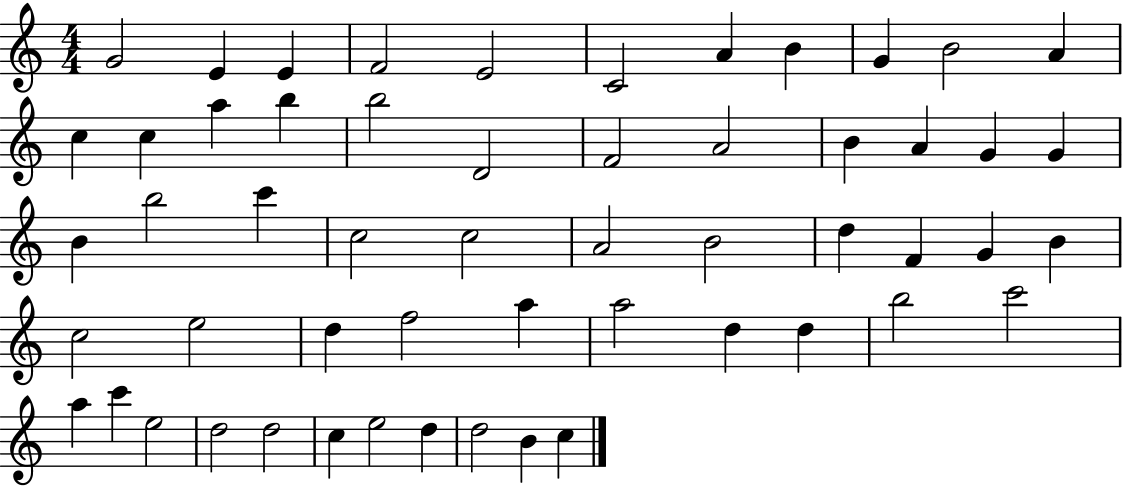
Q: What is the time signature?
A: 4/4